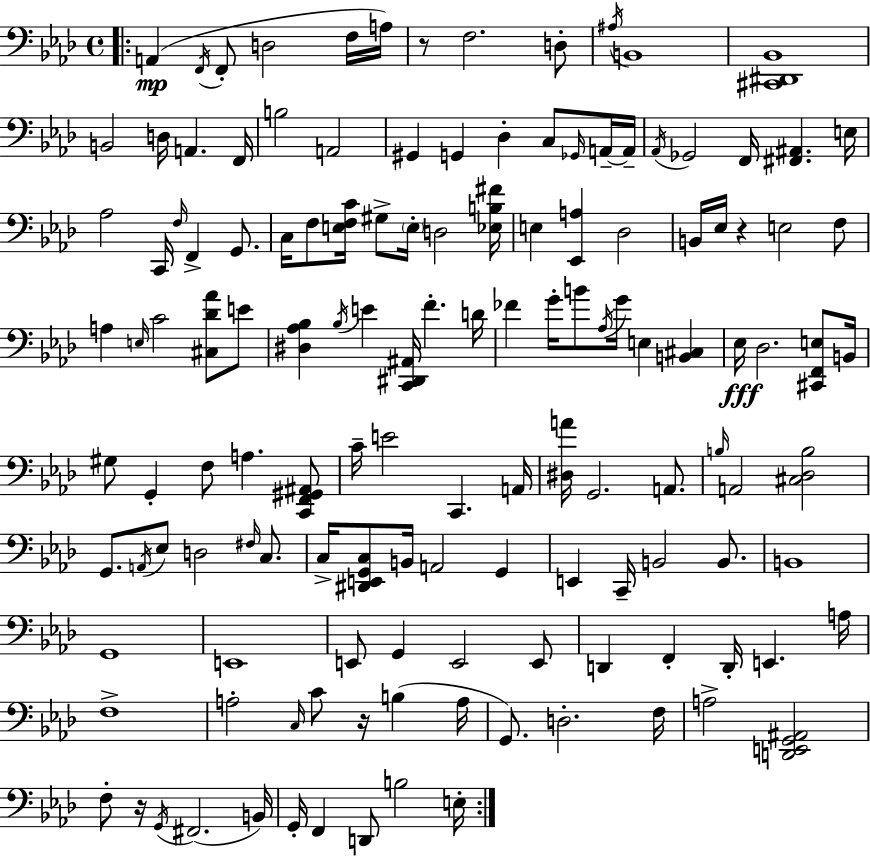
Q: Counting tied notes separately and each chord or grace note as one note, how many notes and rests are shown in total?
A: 136